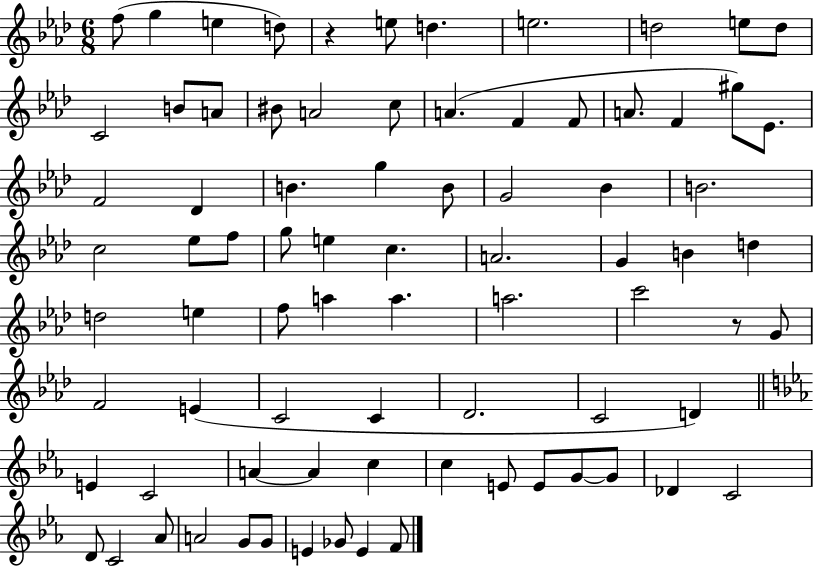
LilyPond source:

{
  \clef treble
  \numericTimeSignature
  \time 6/8
  \key aes \major
  f''8( g''4 e''4 d''8) | r4 e''8 d''4. | e''2. | d''2 e''8 d''8 | \break c'2 b'8 a'8 | bis'8 a'2 c''8 | a'4.( f'4 f'8 | a'8. f'4 gis''8) ees'8. | \break f'2 des'4 | b'4. g''4 b'8 | g'2 bes'4 | b'2. | \break c''2 ees''8 f''8 | g''8 e''4 c''4. | a'2. | g'4 b'4 d''4 | \break d''2 e''4 | f''8 a''4 a''4. | a''2. | c'''2 r8 g'8 | \break f'2 e'4( | c'2 c'4 | des'2. | c'2 d'4) | \break \bar "||" \break \key ees \major e'4 c'2 | a'4~ a'4 c''4 | c''4 e'8 e'8 g'8~ g'8 | des'4 c'2 | \break d'8 c'2 aes'8 | a'2 g'8 g'8 | e'4 ges'8 e'4 f'8 | \bar "|."
}